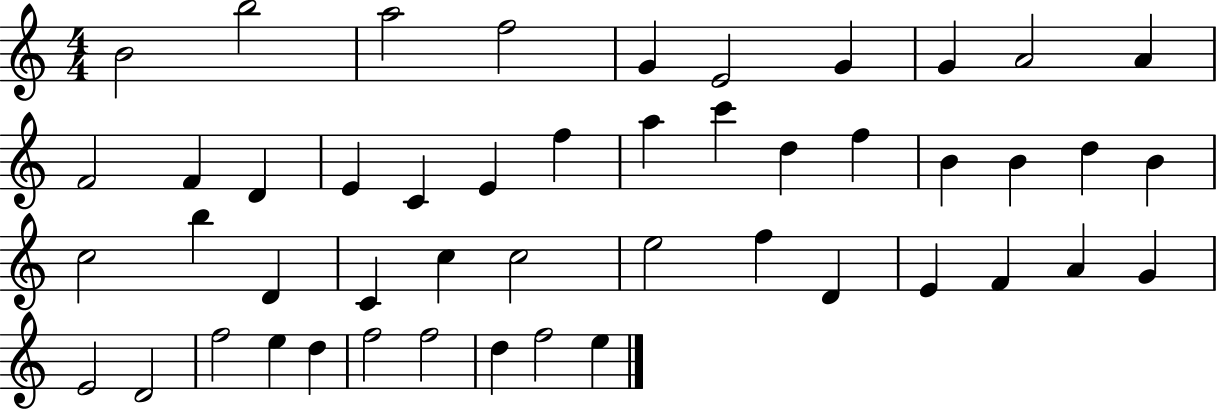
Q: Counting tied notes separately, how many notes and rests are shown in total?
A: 48